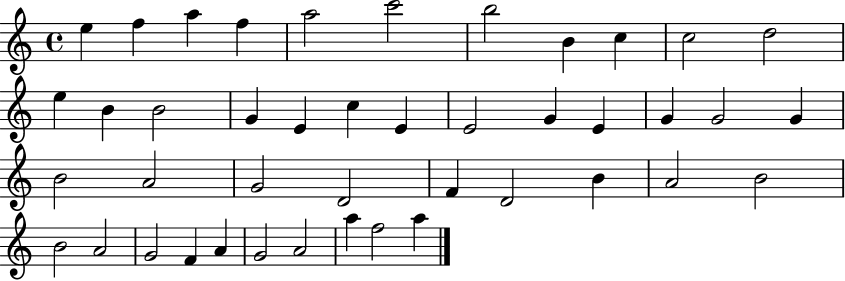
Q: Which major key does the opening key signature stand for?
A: C major